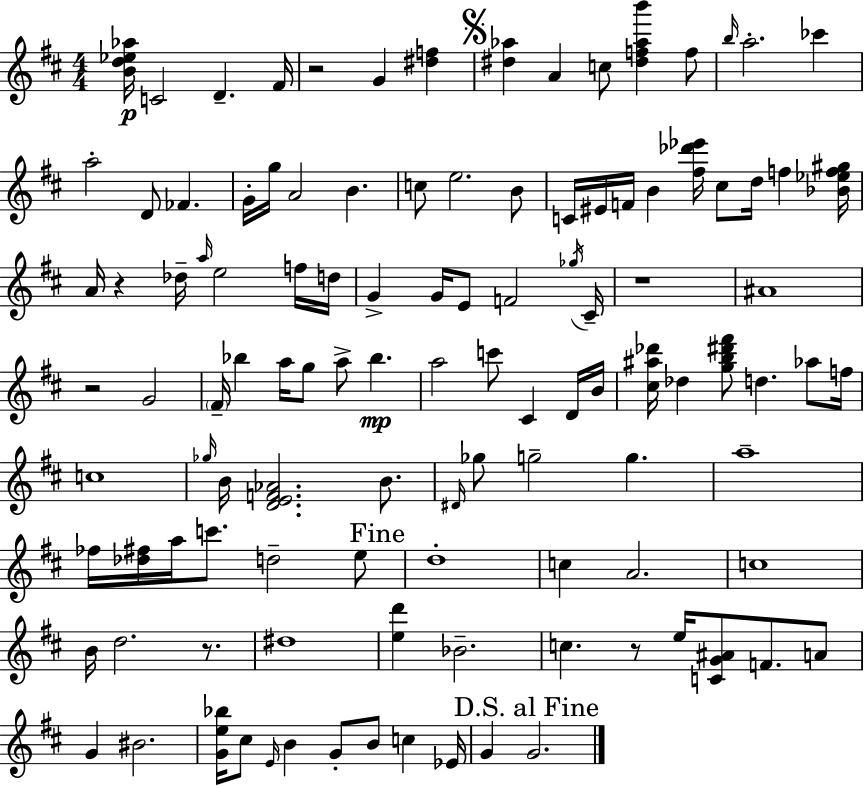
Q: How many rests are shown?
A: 6